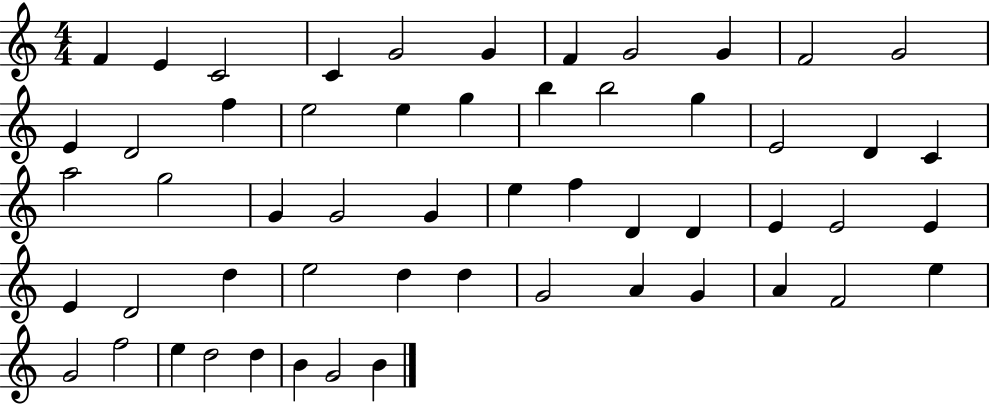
{
  \clef treble
  \numericTimeSignature
  \time 4/4
  \key c \major
  f'4 e'4 c'2 | c'4 g'2 g'4 | f'4 g'2 g'4 | f'2 g'2 | \break e'4 d'2 f''4 | e''2 e''4 g''4 | b''4 b''2 g''4 | e'2 d'4 c'4 | \break a''2 g''2 | g'4 g'2 g'4 | e''4 f''4 d'4 d'4 | e'4 e'2 e'4 | \break e'4 d'2 d''4 | e''2 d''4 d''4 | g'2 a'4 g'4 | a'4 f'2 e''4 | \break g'2 f''2 | e''4 d''2 d''4 | b'4 g'2 b'4 | \bar "|."
}